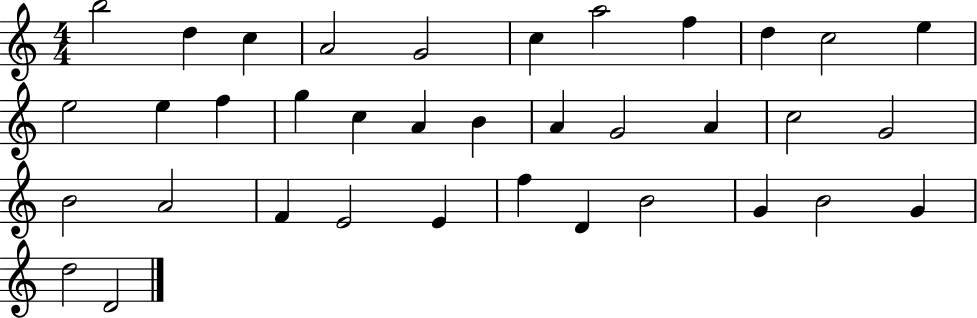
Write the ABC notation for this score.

X:1
T:
M:4/4
L:1/8
K:C
b4 d2 c2 | A4 G4 | c2 a4 f2 | d2 c4 e2 |
e4 e2 f2 | g2 c2 A2 B2 | A2 G4 A2 | c4 G4 |
B4 A4 | F2 E4 E2 | f2 D2 B4 | G2 B4 G2 |
d4 D4 |]